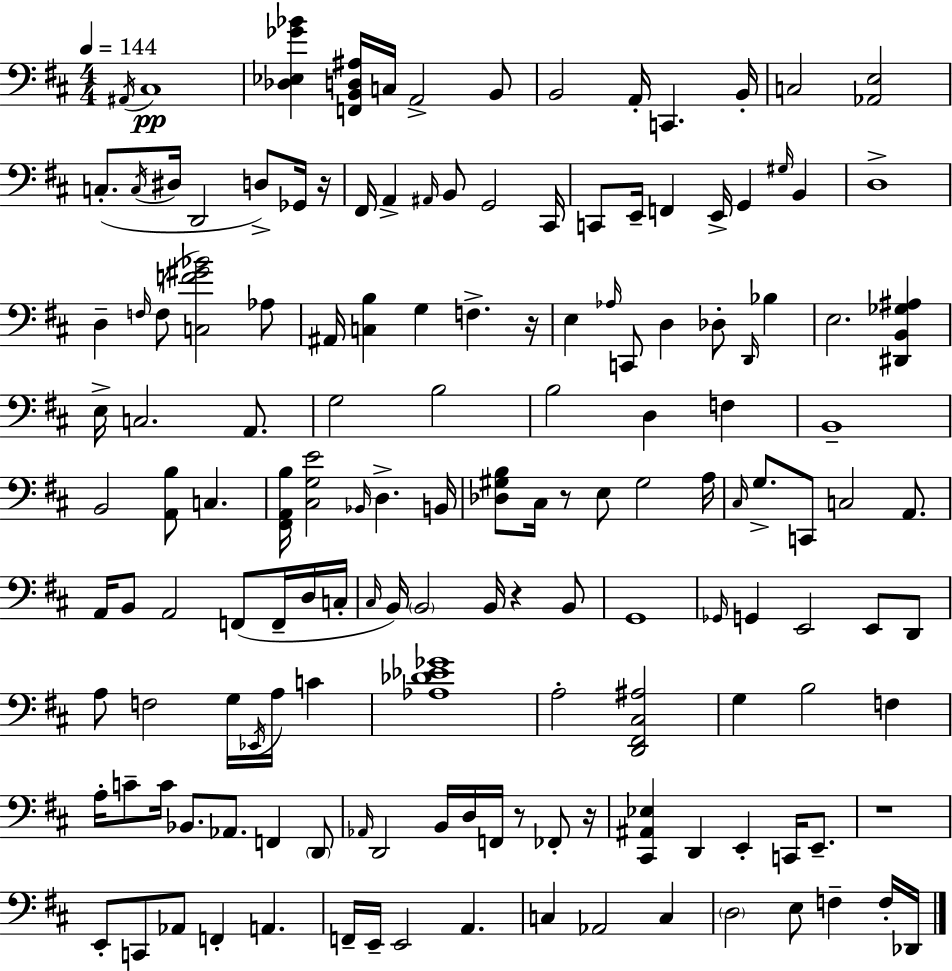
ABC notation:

X:1
T:
M:4/4
L:1/8
Q:1/4=144
K:D clef=bass
{/^A,,/2} !pp!C,8 | [_D,_E,_G_B]2 [=F,,=B,,=D,^A,]/2 =C,/2 !accent!=A,,4 =B,, | B,,4 .A,,/2 =C,,3 .B,,/2 | =C,4 [_A,,E,]4 |
(.=C,3/2 {/=C,/2} ^D,/2 =D,,4 !accent!=D,) _G,,/2 z/2 | F,,/2 !accent!A,,2 {^A,,/2} B,, G,,4 C,,/2 | =C,, !tenuto!E,,/2 =F,,2 !accent!E,,/2 G,,2 {^G,/2} B,,2 | !accent!D,8 |
!tenuto!D,2 {=F,/2} (=F, [=C,=F^G_B]4) _A, | ^A,,/2 [=C,B,]2 G,2 !accent!=F,3 z/2 | E,2 {_A,/2} =C,, D,2 ._D, {=D,,/2} _B,2 | E,6 [^D,,B,,_G,^A,]2 |
!accent!E,/2 =C,6 A,,3/2 | G,4 B,4 | B,4 D,2 =F,2 | !tenuto!B,,8 |
B,,4 [A,,B,] =C,3 | [F,,A,,B,]/2 [C,G,E]4 {_B,,/2} !accent!D,3 =B,,/2 | [_D,^G,B,] C,/2 z E, ^G,4 A,/2 | {C,/2} !accent!G,3/2 =C,, =C,4 A,,3/2 |
A,,/2 B,, A,,4 (=F,, !tenuto!=F,,/2 D,/2 .=C,/2 | {C,/2} B,,/2) B,,4 B,,/2 z2 B,, | G,,8 | {_G,,/2} =G,,2 E,,4 E,, D,, |
A, =F,4 G,/2 {/_E,,/2} A,/2 =C2 | [_A,_D_E_G]8 | .A,4 [D,,F,,C,^A,]4 | G,2 B,4 =F,2 |
.A,/2 !tenuto!=C =C/2 _B,,3/2 _A,,3/2 =F,,2 D,, | {_A,,/2} D,,4 B,,/2 D,/2 =F,,/2 z ._F,, z/2 | [C,,^A,,_E,]2 D,,2 .=E,,2 =C,,/2 !tenuto!=E,,3/2 | z8 |
.E,, =C,, _A,, .=F,,2 =A,,3 | !tenuto!=F,,/2 !tenuto!E,,/2 E,,4 A,,3 | =C,2 _A,,4 =C,2 | D,4 E, !tenuto!=F,2 .=F,/2 _D,,/2 |]